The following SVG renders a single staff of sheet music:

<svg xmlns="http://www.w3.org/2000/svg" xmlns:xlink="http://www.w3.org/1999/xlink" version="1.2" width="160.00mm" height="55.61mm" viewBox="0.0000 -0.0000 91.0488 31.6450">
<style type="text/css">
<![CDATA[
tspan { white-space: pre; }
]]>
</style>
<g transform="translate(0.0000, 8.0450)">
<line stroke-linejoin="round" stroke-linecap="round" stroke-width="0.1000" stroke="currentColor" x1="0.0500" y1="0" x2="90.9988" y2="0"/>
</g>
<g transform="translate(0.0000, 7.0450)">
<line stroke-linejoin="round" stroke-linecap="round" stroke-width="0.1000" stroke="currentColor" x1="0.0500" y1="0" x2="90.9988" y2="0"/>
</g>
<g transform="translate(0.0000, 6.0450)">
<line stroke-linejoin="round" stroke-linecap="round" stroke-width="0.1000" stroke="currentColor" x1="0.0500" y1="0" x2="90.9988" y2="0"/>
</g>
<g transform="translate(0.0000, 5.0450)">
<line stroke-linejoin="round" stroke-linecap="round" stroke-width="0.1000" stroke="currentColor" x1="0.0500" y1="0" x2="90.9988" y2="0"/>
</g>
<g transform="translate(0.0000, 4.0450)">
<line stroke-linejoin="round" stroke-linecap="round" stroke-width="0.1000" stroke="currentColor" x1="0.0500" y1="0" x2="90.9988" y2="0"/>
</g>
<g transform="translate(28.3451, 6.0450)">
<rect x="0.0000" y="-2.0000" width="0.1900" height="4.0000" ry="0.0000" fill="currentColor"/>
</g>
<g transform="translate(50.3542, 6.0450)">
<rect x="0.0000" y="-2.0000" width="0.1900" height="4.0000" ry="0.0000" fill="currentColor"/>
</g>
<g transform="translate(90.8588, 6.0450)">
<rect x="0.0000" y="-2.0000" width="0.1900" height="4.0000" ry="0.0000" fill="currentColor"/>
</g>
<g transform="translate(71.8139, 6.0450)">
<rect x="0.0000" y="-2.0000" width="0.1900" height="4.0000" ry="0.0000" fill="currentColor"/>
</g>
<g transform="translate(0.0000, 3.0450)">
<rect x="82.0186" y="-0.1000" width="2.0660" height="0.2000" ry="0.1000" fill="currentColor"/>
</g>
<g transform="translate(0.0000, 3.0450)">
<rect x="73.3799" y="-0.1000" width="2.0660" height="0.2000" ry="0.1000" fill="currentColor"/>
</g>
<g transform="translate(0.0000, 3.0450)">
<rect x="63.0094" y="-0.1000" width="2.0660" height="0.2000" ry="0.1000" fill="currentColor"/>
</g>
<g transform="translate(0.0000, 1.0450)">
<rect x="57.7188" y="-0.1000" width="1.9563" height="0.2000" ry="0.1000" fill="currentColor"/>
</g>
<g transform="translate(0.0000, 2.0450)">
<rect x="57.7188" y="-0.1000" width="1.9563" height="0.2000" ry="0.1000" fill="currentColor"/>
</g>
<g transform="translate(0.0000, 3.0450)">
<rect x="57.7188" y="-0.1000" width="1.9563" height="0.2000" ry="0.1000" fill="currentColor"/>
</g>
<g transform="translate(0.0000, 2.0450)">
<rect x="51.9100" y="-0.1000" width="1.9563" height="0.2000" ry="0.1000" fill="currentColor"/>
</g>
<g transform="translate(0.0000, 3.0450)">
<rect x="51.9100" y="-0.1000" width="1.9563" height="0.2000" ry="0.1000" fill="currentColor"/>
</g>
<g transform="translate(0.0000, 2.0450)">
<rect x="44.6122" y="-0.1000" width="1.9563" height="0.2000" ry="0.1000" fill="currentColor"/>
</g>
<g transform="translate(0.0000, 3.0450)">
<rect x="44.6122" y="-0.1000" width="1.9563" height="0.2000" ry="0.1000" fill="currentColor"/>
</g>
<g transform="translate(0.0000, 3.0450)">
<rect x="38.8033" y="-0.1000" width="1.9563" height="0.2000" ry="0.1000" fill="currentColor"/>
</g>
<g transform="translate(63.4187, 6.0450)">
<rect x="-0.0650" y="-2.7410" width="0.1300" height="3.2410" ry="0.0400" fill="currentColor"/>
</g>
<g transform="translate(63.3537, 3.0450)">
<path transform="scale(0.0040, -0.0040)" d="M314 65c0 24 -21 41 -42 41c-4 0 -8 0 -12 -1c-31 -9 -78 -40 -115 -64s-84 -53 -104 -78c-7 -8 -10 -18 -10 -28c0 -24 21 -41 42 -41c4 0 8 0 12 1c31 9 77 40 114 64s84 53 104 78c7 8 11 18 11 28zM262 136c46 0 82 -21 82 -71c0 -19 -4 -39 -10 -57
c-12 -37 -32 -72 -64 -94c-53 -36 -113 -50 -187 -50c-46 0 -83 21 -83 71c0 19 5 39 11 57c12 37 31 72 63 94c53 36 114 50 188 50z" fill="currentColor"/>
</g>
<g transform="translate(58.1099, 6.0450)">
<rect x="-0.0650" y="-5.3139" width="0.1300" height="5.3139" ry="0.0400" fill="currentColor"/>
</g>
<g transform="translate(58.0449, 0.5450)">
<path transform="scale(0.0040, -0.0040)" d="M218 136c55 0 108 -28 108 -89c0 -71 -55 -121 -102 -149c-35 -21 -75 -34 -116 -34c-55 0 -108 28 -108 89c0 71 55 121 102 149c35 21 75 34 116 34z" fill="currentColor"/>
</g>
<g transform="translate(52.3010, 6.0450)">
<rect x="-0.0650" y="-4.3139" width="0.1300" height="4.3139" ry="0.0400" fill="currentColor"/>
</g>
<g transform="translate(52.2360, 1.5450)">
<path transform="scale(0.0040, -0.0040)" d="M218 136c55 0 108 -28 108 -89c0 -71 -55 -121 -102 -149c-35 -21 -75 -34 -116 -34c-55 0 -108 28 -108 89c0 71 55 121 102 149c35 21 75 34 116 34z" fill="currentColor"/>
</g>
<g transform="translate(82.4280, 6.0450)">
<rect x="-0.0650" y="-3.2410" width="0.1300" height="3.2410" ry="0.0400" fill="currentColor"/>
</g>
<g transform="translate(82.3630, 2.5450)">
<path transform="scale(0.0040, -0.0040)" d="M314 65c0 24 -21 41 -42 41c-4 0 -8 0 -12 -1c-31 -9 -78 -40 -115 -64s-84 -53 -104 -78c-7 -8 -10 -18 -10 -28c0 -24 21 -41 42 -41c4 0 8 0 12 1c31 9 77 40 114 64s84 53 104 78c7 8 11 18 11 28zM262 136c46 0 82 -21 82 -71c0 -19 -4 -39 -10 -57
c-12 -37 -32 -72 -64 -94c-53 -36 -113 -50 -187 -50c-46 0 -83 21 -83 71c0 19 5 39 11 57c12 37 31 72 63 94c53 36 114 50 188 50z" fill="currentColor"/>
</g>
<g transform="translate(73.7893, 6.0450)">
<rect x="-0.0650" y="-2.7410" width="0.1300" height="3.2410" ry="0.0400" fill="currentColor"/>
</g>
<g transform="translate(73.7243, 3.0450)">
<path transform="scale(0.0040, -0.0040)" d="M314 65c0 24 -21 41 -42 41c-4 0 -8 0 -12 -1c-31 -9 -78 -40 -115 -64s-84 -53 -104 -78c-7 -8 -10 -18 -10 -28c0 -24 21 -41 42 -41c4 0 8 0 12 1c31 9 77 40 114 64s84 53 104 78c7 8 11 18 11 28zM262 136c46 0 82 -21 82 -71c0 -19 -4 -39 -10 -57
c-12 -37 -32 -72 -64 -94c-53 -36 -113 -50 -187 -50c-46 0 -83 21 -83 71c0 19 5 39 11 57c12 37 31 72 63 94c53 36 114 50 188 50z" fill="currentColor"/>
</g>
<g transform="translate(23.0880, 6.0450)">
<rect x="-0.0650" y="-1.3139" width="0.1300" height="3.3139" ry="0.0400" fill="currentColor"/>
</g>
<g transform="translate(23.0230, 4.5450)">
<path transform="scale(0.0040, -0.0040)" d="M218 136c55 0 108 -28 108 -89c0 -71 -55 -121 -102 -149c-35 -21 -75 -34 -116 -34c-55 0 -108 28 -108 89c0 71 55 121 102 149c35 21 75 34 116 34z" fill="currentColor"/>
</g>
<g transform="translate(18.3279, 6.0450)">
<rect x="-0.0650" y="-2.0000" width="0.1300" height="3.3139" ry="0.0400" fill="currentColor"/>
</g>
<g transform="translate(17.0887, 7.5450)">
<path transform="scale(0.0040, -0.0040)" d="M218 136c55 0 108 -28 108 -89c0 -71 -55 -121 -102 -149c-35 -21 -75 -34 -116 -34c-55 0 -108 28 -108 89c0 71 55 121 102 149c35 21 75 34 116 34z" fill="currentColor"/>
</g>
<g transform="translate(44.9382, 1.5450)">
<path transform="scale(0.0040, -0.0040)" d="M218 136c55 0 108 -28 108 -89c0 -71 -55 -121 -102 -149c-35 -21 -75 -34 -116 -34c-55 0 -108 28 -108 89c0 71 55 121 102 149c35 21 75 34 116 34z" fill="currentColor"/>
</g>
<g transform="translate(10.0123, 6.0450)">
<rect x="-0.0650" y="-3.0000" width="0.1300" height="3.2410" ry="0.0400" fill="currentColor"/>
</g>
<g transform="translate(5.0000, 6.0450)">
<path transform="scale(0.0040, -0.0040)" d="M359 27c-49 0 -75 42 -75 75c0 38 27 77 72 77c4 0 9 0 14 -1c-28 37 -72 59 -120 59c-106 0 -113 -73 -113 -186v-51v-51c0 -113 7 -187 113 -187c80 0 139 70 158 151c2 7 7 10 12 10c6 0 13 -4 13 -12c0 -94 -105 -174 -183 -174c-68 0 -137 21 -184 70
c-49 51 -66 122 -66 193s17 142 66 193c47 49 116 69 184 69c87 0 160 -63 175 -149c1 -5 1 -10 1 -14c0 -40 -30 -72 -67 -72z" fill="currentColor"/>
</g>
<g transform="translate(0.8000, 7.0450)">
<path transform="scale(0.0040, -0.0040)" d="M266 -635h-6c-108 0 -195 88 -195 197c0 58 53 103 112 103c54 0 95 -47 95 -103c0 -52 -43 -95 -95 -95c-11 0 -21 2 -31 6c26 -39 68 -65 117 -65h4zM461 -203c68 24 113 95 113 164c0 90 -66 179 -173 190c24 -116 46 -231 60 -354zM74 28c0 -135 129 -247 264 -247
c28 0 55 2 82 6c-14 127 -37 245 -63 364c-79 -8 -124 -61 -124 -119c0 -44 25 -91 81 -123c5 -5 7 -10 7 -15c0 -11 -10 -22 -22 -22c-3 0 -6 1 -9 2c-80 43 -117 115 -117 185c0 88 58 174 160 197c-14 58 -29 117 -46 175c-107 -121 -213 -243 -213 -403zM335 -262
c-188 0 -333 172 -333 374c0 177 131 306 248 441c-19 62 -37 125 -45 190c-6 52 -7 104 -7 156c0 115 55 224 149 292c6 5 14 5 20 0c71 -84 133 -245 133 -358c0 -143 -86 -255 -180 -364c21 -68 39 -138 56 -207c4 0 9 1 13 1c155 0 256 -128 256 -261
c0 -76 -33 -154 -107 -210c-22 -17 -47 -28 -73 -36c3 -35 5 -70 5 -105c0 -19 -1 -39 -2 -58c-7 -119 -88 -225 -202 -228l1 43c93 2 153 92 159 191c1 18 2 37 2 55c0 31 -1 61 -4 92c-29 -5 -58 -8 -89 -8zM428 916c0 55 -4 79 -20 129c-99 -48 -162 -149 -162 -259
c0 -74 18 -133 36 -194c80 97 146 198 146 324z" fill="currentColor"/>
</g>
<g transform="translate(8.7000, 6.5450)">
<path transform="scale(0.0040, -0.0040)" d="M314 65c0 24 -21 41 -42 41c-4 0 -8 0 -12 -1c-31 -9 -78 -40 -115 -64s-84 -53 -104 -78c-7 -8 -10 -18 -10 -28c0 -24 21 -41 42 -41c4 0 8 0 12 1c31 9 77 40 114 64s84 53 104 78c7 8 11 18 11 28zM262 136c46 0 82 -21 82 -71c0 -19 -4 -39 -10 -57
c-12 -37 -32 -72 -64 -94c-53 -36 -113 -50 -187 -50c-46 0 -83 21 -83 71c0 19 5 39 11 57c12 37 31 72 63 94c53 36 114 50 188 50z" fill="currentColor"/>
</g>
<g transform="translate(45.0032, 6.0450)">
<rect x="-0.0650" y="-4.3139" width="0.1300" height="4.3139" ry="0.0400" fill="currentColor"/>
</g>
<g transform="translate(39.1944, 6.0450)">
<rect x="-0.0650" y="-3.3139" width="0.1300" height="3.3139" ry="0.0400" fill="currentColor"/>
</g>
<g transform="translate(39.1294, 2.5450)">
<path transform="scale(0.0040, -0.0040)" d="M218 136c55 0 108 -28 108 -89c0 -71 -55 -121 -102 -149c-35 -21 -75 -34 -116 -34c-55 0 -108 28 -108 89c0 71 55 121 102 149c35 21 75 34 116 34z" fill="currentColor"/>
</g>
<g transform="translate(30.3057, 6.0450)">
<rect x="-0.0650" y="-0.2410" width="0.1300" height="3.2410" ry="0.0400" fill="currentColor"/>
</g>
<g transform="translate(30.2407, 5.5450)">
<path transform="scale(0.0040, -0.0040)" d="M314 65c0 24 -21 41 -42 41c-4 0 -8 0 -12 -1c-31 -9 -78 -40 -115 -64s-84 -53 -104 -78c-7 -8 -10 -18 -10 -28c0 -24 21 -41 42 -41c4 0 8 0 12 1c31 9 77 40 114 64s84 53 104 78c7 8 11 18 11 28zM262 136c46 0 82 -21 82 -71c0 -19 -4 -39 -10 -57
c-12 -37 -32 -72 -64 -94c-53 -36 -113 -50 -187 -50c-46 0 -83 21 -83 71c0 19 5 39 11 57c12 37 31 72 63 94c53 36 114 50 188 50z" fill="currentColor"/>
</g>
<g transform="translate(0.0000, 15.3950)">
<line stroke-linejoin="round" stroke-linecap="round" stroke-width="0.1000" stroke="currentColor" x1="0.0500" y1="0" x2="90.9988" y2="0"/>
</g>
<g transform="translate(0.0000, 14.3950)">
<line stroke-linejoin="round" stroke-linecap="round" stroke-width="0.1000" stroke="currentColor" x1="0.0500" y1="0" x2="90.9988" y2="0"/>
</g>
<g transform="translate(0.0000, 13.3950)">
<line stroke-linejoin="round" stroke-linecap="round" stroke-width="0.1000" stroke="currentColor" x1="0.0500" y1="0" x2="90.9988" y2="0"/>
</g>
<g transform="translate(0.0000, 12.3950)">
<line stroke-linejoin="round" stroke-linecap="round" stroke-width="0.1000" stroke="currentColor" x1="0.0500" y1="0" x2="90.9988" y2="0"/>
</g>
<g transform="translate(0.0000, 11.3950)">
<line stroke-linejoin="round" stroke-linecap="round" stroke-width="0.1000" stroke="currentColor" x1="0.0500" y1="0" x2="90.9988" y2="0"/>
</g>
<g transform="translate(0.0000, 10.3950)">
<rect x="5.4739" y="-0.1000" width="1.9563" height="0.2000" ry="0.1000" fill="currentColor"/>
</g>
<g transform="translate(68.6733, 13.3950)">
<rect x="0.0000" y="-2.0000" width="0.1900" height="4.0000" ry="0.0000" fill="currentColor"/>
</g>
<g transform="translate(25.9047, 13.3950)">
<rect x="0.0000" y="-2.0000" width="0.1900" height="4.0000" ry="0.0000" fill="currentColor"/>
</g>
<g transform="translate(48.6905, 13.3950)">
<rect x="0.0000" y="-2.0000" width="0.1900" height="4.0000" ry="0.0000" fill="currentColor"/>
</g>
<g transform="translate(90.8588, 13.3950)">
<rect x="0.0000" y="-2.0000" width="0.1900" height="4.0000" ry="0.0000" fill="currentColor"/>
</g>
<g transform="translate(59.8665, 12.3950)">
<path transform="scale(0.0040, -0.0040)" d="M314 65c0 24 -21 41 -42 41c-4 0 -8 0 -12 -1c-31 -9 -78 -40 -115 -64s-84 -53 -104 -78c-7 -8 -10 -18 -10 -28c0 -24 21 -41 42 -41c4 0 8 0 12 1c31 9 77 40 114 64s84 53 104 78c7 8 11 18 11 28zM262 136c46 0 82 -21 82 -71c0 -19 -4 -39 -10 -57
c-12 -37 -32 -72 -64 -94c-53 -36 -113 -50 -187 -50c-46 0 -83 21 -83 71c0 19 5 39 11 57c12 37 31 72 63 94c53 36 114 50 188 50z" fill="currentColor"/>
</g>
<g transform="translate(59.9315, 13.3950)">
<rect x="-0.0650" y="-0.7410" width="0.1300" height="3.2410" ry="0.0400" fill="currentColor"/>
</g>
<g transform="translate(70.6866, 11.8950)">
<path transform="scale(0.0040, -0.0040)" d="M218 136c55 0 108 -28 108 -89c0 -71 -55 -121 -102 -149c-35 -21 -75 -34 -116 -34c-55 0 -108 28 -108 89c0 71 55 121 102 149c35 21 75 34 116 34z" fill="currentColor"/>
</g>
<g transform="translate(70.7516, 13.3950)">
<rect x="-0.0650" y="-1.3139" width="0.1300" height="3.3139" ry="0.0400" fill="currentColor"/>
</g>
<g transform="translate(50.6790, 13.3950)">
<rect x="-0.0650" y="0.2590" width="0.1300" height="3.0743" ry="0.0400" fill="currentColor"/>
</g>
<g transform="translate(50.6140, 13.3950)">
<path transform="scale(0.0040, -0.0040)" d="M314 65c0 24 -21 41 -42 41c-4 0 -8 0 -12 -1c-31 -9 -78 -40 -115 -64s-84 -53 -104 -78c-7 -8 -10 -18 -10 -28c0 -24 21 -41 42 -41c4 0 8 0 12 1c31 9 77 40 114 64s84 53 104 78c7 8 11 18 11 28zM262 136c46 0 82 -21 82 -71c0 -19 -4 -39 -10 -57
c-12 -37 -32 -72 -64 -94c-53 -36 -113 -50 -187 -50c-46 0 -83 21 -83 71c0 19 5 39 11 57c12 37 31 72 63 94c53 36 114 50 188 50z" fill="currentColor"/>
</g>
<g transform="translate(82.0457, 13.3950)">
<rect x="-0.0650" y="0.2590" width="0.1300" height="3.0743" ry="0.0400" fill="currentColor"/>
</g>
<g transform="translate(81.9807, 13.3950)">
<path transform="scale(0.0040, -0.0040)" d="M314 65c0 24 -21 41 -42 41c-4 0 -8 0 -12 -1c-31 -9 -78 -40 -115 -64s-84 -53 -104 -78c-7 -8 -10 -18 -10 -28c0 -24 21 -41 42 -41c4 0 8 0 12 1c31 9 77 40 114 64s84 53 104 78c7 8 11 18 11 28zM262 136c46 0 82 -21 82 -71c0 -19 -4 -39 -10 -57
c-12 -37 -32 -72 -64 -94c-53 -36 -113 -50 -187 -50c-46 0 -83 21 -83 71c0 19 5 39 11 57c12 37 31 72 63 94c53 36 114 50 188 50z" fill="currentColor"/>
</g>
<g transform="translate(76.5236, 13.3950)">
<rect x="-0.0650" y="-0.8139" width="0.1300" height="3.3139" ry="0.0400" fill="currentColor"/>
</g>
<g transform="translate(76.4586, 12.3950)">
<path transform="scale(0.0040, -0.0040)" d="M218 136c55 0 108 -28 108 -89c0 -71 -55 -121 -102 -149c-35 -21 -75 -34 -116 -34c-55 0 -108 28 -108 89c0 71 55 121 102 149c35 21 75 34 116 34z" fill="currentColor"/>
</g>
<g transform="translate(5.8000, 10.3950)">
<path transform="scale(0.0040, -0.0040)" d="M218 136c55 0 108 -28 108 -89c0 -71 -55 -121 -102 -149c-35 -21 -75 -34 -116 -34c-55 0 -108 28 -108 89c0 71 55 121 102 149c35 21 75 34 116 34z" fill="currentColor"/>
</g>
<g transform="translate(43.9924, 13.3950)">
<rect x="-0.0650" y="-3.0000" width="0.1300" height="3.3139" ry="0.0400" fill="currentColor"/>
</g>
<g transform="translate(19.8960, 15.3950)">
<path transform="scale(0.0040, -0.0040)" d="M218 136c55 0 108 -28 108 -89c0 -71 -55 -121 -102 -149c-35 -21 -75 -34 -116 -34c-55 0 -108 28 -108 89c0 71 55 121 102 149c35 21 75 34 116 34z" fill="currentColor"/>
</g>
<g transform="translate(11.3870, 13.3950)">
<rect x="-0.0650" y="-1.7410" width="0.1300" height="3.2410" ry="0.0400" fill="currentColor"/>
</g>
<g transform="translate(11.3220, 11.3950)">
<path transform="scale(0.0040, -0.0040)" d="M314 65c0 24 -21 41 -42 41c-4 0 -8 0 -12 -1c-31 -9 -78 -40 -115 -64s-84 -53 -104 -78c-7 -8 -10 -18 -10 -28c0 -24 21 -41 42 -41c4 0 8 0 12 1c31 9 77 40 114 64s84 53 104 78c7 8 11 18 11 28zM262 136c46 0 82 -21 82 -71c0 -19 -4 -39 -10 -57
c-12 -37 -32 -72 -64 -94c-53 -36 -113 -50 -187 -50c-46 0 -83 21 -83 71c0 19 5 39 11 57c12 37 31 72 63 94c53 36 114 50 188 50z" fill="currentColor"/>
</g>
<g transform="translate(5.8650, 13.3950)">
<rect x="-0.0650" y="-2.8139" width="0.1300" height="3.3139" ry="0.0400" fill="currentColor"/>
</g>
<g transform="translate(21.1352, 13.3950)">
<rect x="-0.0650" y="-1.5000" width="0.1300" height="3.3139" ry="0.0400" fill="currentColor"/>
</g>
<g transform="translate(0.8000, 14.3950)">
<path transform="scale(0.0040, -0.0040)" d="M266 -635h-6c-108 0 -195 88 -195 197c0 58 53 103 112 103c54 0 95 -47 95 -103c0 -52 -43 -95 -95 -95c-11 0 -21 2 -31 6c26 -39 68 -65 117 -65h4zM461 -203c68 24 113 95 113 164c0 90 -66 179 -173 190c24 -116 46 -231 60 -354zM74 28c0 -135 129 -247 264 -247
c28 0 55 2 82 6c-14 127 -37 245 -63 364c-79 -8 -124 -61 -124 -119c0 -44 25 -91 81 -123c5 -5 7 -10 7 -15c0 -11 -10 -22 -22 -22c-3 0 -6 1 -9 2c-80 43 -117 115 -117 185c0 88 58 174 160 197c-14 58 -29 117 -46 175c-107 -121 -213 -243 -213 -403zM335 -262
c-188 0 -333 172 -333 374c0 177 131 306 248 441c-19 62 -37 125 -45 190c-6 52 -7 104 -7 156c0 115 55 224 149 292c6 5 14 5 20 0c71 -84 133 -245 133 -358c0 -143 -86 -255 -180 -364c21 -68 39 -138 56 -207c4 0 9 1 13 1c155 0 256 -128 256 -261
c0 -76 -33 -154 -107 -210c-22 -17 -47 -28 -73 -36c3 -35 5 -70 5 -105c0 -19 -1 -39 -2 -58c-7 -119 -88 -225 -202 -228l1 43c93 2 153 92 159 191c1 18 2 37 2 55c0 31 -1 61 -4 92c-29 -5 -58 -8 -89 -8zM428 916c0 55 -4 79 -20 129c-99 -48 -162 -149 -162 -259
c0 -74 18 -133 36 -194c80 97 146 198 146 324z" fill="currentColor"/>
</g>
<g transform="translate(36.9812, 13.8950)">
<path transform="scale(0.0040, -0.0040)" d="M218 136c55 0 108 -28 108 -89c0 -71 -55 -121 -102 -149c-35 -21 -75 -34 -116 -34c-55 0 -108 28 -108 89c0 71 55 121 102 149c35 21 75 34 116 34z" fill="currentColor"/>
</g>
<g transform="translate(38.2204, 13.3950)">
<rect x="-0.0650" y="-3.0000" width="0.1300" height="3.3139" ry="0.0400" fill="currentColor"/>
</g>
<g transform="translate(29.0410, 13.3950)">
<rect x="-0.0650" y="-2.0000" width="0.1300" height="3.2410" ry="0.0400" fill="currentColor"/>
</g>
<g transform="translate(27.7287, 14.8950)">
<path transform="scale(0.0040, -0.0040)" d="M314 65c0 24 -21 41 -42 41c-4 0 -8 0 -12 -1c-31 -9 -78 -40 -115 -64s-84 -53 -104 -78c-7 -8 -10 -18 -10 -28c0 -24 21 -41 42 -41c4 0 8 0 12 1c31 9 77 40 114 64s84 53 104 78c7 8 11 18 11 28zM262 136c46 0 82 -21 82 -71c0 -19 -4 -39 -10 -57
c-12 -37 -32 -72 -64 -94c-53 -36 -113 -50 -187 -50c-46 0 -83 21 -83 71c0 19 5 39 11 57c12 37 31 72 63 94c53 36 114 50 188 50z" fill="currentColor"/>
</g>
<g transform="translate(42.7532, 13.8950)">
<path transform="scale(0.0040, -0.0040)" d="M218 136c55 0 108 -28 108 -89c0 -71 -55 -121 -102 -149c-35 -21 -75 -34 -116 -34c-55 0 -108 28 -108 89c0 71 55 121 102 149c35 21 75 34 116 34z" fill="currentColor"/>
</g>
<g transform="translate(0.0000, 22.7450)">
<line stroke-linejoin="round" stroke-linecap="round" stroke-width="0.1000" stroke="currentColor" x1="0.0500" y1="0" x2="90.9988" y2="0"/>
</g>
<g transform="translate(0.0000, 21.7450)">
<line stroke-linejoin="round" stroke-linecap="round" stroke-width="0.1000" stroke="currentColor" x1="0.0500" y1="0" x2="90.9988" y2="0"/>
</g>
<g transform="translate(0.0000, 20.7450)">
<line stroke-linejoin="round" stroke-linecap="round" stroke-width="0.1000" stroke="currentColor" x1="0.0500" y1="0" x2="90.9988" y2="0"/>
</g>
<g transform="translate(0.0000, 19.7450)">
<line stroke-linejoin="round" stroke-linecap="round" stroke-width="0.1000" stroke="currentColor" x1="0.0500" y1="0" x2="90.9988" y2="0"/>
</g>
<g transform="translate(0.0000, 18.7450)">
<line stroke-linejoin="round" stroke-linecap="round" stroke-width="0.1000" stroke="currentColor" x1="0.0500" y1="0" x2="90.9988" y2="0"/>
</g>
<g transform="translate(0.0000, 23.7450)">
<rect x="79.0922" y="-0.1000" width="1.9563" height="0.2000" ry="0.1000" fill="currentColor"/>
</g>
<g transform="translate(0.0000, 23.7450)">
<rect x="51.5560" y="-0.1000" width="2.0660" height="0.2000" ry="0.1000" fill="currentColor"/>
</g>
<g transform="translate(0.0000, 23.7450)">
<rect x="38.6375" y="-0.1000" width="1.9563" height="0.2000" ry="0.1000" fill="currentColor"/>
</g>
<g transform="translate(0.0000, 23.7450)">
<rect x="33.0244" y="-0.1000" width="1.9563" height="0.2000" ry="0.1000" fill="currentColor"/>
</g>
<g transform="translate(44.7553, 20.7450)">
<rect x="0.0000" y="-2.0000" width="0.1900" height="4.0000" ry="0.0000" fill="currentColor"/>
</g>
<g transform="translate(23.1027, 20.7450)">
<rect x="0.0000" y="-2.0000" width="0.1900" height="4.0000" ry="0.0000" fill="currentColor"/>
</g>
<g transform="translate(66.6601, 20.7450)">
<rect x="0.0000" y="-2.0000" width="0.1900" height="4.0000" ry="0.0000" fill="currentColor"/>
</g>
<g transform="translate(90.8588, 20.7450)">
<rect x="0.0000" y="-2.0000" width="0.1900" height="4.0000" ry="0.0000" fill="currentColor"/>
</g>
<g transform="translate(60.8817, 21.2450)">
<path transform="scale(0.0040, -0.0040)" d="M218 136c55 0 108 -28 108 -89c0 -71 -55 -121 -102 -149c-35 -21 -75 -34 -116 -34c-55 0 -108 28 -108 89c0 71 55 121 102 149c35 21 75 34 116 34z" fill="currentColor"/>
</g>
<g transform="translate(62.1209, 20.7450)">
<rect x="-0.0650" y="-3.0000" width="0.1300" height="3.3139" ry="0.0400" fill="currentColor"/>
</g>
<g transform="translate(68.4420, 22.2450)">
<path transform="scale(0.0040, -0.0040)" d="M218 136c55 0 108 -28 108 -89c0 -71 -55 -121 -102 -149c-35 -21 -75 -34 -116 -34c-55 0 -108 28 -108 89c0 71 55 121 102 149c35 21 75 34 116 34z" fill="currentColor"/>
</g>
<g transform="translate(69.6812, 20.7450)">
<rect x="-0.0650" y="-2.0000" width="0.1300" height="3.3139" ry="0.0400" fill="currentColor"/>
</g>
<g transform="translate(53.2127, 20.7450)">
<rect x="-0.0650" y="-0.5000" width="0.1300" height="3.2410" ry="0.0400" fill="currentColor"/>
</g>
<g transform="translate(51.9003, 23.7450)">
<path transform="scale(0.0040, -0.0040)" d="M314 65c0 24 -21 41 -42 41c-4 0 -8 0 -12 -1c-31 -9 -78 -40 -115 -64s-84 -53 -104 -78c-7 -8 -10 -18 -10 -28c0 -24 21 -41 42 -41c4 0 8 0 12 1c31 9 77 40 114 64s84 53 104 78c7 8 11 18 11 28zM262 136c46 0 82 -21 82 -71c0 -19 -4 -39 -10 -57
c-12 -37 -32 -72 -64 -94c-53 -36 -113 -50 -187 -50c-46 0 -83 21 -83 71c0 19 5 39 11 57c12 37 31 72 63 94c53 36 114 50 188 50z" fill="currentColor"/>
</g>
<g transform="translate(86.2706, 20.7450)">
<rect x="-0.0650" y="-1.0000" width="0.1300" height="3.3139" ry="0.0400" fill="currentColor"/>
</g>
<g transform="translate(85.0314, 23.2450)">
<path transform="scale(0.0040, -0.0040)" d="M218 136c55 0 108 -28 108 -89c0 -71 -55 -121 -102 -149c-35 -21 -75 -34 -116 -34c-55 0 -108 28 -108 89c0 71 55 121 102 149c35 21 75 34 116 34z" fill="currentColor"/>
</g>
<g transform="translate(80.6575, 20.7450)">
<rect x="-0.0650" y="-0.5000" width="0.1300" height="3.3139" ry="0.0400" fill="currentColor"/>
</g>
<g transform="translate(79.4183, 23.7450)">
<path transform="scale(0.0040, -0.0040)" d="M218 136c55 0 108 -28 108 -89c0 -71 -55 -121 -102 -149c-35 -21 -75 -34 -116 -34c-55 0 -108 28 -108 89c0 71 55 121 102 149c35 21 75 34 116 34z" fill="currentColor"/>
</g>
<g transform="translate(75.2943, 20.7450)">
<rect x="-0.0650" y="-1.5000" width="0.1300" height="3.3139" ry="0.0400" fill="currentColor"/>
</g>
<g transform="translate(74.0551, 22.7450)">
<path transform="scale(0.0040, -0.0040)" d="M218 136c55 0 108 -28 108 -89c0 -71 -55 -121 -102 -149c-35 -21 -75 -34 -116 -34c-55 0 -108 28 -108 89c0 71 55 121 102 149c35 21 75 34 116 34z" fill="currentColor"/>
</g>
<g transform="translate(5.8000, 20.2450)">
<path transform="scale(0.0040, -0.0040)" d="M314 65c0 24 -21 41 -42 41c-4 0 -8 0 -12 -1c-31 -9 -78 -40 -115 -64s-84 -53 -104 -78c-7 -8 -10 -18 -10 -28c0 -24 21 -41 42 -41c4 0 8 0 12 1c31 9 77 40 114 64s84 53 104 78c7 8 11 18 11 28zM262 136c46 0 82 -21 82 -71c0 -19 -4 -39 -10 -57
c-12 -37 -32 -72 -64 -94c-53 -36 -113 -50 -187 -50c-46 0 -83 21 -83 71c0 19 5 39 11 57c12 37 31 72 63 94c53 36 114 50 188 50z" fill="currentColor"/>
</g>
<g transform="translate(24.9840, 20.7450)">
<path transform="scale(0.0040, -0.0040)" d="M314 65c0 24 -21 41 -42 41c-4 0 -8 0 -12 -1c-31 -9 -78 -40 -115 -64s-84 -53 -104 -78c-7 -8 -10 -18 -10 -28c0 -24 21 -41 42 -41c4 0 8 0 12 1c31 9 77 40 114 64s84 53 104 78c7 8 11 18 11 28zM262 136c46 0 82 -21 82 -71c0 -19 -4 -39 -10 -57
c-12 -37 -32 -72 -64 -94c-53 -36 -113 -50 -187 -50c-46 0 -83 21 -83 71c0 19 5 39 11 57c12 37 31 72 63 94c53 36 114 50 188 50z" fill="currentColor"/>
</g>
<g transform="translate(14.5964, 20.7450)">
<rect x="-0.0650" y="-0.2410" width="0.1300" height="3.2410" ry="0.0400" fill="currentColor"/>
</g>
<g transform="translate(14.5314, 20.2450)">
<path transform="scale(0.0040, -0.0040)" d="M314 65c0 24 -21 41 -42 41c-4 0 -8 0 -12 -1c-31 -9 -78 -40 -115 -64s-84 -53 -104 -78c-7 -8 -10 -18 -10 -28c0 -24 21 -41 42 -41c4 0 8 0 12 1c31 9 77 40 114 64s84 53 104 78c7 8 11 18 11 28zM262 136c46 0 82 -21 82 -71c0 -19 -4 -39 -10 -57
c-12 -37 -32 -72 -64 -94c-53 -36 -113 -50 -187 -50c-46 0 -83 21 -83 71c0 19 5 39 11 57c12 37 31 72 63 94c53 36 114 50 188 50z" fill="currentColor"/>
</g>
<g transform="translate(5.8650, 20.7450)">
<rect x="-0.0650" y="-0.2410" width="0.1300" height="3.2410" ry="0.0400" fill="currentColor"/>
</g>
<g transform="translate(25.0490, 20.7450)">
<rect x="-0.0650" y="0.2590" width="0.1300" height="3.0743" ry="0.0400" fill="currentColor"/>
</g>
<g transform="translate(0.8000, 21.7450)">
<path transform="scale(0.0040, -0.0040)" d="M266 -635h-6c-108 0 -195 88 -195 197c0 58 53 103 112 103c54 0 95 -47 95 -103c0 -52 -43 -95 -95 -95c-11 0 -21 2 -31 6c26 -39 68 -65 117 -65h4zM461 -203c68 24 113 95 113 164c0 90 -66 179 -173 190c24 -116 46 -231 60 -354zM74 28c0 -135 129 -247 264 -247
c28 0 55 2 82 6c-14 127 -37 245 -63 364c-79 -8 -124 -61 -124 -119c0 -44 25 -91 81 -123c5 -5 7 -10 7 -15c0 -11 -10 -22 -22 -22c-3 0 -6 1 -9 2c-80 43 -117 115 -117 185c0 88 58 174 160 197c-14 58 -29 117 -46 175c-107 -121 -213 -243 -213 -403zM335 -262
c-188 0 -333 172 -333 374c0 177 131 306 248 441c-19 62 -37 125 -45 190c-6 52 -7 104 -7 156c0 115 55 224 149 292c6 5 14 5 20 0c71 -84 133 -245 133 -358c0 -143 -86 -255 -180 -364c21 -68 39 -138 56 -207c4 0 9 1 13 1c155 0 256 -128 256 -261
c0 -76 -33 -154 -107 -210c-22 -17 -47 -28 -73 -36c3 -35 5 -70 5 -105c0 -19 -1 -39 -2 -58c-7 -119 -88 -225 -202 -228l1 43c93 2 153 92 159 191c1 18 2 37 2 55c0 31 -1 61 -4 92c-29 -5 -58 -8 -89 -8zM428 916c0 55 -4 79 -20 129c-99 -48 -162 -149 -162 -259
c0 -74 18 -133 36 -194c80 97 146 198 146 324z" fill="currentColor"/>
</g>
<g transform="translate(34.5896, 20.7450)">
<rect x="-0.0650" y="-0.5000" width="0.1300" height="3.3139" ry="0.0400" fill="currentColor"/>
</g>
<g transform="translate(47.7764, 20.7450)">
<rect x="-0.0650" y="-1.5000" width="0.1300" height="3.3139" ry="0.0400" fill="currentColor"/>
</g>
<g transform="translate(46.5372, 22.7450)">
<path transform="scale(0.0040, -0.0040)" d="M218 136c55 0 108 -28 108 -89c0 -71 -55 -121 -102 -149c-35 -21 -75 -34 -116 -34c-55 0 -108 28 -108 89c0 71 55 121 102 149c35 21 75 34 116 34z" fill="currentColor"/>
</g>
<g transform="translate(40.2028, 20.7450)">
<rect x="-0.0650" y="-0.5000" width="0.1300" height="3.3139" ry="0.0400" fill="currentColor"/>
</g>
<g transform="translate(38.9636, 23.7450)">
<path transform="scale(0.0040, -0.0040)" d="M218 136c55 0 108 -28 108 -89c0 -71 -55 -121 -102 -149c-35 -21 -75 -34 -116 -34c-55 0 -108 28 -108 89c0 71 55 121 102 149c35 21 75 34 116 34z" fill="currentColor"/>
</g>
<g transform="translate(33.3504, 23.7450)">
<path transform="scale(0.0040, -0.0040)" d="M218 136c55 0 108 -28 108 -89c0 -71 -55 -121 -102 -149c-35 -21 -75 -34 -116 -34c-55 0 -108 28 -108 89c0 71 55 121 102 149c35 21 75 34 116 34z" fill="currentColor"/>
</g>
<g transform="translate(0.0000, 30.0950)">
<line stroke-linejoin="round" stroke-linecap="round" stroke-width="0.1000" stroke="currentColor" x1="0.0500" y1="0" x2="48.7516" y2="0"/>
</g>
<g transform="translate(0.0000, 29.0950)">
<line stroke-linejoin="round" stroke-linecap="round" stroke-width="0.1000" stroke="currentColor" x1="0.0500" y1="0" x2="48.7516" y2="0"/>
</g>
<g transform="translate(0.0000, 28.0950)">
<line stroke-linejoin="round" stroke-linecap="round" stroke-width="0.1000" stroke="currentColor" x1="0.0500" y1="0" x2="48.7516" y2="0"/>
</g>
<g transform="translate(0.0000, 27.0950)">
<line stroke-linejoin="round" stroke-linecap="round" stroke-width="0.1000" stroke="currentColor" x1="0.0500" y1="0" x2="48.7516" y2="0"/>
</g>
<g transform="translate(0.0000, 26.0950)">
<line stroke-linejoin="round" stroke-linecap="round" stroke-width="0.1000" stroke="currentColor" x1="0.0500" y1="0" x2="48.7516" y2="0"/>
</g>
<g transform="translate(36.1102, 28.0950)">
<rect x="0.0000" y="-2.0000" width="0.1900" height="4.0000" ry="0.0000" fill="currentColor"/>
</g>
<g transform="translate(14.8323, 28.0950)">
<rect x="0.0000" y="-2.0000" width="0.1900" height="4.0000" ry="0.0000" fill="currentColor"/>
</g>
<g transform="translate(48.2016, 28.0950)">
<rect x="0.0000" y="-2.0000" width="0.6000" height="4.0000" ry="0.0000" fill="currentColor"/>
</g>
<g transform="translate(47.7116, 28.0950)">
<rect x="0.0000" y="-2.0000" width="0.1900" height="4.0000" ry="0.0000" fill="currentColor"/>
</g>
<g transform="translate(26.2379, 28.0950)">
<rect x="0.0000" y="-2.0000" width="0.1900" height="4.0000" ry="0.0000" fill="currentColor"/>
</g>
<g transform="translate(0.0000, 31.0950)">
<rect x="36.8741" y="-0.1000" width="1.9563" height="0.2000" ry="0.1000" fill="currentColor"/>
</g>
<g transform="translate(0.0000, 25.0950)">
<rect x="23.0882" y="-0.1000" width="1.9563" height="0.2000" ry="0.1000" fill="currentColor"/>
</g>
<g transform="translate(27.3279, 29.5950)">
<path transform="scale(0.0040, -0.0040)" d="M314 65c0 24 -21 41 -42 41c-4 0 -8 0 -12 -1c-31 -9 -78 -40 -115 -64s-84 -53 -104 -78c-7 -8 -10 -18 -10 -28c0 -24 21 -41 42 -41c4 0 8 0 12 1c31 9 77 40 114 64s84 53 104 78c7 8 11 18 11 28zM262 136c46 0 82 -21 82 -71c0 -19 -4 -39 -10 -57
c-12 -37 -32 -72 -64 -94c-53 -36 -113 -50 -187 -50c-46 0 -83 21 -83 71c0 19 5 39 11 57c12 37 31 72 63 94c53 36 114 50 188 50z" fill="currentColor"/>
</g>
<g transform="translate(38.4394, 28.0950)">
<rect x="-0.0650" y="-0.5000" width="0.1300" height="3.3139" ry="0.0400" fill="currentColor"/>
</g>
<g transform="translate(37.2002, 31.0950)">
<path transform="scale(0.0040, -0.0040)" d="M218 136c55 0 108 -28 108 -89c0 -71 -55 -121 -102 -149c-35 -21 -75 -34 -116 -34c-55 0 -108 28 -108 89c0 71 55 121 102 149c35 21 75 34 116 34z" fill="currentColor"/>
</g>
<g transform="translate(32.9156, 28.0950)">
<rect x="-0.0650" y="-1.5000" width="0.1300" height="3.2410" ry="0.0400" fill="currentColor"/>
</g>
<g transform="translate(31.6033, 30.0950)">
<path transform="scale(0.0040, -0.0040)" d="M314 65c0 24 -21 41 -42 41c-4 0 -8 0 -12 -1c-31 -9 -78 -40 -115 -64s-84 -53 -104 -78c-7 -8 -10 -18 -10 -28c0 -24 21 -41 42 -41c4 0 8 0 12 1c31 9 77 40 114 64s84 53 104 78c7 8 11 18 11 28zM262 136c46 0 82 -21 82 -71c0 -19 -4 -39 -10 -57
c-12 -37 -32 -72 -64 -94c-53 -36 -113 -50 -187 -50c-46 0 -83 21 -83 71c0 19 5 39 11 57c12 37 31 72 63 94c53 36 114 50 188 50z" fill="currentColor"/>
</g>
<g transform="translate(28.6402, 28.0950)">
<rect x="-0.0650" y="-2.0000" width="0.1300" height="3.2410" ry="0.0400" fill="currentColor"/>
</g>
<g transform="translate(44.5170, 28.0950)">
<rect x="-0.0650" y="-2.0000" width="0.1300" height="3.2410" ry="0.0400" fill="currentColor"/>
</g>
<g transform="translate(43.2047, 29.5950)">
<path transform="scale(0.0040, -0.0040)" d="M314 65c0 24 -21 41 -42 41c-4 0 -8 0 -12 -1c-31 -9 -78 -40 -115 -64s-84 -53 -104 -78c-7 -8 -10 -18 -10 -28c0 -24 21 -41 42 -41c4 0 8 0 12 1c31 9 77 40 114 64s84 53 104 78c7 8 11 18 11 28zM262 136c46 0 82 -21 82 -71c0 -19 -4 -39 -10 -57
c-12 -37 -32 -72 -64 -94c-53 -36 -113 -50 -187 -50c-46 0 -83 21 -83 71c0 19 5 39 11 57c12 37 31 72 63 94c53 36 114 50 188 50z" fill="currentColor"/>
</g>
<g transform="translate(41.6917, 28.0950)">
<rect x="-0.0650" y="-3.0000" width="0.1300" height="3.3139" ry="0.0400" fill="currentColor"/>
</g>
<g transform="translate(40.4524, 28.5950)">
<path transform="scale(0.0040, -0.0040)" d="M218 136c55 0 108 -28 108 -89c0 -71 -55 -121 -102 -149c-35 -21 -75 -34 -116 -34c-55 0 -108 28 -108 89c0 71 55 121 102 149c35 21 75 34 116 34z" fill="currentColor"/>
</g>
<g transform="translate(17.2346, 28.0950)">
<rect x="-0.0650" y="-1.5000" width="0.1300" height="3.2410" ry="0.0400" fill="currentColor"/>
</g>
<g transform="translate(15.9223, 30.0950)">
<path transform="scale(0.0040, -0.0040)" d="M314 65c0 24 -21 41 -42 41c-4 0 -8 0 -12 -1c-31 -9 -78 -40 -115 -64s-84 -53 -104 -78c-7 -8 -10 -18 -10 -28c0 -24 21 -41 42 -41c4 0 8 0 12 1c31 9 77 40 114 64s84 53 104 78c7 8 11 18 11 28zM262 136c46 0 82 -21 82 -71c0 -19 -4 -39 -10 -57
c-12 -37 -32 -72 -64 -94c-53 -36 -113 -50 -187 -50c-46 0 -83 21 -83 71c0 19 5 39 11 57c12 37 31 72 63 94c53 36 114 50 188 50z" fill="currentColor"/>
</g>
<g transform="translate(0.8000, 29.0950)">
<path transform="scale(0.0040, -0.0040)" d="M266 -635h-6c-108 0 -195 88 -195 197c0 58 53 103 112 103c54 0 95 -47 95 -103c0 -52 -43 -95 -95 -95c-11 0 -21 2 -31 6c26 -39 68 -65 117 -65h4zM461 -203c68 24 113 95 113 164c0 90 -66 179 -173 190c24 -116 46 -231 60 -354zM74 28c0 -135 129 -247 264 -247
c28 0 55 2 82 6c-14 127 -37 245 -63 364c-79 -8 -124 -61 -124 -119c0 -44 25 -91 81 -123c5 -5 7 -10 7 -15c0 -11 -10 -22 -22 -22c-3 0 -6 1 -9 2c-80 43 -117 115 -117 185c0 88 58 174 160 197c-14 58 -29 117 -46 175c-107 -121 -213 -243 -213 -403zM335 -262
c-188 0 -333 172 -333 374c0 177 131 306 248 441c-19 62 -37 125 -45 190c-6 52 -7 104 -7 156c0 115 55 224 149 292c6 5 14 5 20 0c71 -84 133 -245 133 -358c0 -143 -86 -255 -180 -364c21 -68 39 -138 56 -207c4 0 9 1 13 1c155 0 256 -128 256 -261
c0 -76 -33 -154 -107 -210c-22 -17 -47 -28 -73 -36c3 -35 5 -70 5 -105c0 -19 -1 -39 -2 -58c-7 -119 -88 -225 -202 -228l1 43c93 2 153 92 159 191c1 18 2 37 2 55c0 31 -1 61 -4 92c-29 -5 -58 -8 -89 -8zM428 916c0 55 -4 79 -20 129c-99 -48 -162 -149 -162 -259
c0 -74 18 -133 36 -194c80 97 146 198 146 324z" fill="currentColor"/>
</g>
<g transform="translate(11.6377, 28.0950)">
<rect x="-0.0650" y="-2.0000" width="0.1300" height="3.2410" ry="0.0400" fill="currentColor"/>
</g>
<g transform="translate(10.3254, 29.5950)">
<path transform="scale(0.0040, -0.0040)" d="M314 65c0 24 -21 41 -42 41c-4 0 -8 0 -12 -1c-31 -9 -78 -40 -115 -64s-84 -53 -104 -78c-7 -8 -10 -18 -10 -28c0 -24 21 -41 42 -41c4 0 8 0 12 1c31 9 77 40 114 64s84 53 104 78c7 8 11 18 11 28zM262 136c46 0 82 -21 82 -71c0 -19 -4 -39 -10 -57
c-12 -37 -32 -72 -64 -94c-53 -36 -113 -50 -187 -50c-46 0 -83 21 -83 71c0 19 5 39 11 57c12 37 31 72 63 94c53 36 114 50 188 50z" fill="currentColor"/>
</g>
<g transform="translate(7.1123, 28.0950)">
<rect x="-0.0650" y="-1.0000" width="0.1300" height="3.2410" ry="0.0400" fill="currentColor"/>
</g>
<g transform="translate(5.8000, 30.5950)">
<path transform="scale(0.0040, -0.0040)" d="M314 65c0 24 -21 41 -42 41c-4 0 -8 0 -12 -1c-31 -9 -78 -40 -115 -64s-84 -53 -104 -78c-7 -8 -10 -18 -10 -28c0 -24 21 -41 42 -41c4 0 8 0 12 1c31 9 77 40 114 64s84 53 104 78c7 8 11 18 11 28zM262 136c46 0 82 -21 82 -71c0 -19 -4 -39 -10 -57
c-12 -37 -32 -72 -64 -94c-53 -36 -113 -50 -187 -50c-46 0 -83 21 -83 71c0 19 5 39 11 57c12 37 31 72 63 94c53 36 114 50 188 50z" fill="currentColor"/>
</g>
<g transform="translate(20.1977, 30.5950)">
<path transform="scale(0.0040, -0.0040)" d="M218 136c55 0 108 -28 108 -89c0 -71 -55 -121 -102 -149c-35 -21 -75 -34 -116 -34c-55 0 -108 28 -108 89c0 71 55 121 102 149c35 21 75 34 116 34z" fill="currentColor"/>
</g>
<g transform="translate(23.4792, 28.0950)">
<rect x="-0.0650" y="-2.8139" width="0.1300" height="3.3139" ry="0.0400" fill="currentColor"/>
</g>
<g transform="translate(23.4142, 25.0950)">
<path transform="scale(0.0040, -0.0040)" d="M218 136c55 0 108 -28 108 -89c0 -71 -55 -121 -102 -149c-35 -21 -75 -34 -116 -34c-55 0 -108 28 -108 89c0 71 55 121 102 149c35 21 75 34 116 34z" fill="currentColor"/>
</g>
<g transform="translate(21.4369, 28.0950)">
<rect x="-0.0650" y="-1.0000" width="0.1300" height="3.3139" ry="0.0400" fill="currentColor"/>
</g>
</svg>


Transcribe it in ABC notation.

X:1
T:
M:C
L:1/8
K:C
A4 F2 e2 | c4 b2 d'2 | d'2 f'2 a4 | a4 b4 |
a2 f4 E2 | F4 A2 A2 | B4 d4 | e2 d2 B4 |
c4 c4 | B4 C2 C2 | E2 C4 A2 | F2 E2 C2 D2 |
D4 F4 | E4 D2 a2 | F4 E4 | C2 A2 F4 |]